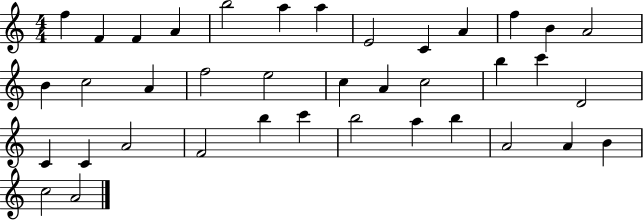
X:1
T:
M:4/4
L:1/8
K:C
f2 F2 F2 A2 | b4 a2 a2 | E4 C2 A2 | f2 B2 A4 |
B2 c4 A2 | f4 e4 | c2 A2 c4 | b2 c'2 D4 |
C2 C2 A4 | F4 b2 c'2 | b4 a2 b2 | A4 A2 B2 |
c4 A4 |]